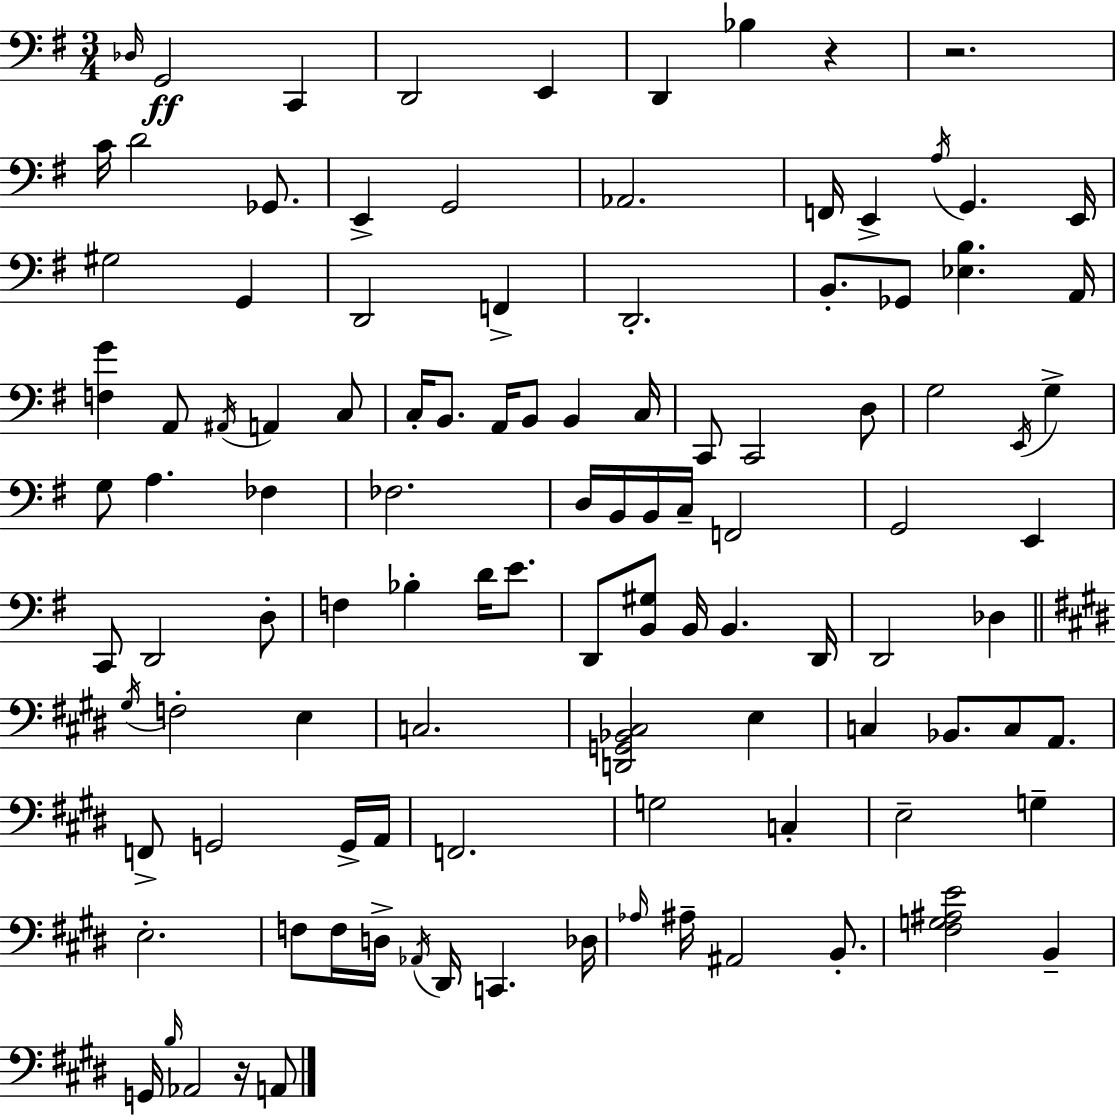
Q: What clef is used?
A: bass